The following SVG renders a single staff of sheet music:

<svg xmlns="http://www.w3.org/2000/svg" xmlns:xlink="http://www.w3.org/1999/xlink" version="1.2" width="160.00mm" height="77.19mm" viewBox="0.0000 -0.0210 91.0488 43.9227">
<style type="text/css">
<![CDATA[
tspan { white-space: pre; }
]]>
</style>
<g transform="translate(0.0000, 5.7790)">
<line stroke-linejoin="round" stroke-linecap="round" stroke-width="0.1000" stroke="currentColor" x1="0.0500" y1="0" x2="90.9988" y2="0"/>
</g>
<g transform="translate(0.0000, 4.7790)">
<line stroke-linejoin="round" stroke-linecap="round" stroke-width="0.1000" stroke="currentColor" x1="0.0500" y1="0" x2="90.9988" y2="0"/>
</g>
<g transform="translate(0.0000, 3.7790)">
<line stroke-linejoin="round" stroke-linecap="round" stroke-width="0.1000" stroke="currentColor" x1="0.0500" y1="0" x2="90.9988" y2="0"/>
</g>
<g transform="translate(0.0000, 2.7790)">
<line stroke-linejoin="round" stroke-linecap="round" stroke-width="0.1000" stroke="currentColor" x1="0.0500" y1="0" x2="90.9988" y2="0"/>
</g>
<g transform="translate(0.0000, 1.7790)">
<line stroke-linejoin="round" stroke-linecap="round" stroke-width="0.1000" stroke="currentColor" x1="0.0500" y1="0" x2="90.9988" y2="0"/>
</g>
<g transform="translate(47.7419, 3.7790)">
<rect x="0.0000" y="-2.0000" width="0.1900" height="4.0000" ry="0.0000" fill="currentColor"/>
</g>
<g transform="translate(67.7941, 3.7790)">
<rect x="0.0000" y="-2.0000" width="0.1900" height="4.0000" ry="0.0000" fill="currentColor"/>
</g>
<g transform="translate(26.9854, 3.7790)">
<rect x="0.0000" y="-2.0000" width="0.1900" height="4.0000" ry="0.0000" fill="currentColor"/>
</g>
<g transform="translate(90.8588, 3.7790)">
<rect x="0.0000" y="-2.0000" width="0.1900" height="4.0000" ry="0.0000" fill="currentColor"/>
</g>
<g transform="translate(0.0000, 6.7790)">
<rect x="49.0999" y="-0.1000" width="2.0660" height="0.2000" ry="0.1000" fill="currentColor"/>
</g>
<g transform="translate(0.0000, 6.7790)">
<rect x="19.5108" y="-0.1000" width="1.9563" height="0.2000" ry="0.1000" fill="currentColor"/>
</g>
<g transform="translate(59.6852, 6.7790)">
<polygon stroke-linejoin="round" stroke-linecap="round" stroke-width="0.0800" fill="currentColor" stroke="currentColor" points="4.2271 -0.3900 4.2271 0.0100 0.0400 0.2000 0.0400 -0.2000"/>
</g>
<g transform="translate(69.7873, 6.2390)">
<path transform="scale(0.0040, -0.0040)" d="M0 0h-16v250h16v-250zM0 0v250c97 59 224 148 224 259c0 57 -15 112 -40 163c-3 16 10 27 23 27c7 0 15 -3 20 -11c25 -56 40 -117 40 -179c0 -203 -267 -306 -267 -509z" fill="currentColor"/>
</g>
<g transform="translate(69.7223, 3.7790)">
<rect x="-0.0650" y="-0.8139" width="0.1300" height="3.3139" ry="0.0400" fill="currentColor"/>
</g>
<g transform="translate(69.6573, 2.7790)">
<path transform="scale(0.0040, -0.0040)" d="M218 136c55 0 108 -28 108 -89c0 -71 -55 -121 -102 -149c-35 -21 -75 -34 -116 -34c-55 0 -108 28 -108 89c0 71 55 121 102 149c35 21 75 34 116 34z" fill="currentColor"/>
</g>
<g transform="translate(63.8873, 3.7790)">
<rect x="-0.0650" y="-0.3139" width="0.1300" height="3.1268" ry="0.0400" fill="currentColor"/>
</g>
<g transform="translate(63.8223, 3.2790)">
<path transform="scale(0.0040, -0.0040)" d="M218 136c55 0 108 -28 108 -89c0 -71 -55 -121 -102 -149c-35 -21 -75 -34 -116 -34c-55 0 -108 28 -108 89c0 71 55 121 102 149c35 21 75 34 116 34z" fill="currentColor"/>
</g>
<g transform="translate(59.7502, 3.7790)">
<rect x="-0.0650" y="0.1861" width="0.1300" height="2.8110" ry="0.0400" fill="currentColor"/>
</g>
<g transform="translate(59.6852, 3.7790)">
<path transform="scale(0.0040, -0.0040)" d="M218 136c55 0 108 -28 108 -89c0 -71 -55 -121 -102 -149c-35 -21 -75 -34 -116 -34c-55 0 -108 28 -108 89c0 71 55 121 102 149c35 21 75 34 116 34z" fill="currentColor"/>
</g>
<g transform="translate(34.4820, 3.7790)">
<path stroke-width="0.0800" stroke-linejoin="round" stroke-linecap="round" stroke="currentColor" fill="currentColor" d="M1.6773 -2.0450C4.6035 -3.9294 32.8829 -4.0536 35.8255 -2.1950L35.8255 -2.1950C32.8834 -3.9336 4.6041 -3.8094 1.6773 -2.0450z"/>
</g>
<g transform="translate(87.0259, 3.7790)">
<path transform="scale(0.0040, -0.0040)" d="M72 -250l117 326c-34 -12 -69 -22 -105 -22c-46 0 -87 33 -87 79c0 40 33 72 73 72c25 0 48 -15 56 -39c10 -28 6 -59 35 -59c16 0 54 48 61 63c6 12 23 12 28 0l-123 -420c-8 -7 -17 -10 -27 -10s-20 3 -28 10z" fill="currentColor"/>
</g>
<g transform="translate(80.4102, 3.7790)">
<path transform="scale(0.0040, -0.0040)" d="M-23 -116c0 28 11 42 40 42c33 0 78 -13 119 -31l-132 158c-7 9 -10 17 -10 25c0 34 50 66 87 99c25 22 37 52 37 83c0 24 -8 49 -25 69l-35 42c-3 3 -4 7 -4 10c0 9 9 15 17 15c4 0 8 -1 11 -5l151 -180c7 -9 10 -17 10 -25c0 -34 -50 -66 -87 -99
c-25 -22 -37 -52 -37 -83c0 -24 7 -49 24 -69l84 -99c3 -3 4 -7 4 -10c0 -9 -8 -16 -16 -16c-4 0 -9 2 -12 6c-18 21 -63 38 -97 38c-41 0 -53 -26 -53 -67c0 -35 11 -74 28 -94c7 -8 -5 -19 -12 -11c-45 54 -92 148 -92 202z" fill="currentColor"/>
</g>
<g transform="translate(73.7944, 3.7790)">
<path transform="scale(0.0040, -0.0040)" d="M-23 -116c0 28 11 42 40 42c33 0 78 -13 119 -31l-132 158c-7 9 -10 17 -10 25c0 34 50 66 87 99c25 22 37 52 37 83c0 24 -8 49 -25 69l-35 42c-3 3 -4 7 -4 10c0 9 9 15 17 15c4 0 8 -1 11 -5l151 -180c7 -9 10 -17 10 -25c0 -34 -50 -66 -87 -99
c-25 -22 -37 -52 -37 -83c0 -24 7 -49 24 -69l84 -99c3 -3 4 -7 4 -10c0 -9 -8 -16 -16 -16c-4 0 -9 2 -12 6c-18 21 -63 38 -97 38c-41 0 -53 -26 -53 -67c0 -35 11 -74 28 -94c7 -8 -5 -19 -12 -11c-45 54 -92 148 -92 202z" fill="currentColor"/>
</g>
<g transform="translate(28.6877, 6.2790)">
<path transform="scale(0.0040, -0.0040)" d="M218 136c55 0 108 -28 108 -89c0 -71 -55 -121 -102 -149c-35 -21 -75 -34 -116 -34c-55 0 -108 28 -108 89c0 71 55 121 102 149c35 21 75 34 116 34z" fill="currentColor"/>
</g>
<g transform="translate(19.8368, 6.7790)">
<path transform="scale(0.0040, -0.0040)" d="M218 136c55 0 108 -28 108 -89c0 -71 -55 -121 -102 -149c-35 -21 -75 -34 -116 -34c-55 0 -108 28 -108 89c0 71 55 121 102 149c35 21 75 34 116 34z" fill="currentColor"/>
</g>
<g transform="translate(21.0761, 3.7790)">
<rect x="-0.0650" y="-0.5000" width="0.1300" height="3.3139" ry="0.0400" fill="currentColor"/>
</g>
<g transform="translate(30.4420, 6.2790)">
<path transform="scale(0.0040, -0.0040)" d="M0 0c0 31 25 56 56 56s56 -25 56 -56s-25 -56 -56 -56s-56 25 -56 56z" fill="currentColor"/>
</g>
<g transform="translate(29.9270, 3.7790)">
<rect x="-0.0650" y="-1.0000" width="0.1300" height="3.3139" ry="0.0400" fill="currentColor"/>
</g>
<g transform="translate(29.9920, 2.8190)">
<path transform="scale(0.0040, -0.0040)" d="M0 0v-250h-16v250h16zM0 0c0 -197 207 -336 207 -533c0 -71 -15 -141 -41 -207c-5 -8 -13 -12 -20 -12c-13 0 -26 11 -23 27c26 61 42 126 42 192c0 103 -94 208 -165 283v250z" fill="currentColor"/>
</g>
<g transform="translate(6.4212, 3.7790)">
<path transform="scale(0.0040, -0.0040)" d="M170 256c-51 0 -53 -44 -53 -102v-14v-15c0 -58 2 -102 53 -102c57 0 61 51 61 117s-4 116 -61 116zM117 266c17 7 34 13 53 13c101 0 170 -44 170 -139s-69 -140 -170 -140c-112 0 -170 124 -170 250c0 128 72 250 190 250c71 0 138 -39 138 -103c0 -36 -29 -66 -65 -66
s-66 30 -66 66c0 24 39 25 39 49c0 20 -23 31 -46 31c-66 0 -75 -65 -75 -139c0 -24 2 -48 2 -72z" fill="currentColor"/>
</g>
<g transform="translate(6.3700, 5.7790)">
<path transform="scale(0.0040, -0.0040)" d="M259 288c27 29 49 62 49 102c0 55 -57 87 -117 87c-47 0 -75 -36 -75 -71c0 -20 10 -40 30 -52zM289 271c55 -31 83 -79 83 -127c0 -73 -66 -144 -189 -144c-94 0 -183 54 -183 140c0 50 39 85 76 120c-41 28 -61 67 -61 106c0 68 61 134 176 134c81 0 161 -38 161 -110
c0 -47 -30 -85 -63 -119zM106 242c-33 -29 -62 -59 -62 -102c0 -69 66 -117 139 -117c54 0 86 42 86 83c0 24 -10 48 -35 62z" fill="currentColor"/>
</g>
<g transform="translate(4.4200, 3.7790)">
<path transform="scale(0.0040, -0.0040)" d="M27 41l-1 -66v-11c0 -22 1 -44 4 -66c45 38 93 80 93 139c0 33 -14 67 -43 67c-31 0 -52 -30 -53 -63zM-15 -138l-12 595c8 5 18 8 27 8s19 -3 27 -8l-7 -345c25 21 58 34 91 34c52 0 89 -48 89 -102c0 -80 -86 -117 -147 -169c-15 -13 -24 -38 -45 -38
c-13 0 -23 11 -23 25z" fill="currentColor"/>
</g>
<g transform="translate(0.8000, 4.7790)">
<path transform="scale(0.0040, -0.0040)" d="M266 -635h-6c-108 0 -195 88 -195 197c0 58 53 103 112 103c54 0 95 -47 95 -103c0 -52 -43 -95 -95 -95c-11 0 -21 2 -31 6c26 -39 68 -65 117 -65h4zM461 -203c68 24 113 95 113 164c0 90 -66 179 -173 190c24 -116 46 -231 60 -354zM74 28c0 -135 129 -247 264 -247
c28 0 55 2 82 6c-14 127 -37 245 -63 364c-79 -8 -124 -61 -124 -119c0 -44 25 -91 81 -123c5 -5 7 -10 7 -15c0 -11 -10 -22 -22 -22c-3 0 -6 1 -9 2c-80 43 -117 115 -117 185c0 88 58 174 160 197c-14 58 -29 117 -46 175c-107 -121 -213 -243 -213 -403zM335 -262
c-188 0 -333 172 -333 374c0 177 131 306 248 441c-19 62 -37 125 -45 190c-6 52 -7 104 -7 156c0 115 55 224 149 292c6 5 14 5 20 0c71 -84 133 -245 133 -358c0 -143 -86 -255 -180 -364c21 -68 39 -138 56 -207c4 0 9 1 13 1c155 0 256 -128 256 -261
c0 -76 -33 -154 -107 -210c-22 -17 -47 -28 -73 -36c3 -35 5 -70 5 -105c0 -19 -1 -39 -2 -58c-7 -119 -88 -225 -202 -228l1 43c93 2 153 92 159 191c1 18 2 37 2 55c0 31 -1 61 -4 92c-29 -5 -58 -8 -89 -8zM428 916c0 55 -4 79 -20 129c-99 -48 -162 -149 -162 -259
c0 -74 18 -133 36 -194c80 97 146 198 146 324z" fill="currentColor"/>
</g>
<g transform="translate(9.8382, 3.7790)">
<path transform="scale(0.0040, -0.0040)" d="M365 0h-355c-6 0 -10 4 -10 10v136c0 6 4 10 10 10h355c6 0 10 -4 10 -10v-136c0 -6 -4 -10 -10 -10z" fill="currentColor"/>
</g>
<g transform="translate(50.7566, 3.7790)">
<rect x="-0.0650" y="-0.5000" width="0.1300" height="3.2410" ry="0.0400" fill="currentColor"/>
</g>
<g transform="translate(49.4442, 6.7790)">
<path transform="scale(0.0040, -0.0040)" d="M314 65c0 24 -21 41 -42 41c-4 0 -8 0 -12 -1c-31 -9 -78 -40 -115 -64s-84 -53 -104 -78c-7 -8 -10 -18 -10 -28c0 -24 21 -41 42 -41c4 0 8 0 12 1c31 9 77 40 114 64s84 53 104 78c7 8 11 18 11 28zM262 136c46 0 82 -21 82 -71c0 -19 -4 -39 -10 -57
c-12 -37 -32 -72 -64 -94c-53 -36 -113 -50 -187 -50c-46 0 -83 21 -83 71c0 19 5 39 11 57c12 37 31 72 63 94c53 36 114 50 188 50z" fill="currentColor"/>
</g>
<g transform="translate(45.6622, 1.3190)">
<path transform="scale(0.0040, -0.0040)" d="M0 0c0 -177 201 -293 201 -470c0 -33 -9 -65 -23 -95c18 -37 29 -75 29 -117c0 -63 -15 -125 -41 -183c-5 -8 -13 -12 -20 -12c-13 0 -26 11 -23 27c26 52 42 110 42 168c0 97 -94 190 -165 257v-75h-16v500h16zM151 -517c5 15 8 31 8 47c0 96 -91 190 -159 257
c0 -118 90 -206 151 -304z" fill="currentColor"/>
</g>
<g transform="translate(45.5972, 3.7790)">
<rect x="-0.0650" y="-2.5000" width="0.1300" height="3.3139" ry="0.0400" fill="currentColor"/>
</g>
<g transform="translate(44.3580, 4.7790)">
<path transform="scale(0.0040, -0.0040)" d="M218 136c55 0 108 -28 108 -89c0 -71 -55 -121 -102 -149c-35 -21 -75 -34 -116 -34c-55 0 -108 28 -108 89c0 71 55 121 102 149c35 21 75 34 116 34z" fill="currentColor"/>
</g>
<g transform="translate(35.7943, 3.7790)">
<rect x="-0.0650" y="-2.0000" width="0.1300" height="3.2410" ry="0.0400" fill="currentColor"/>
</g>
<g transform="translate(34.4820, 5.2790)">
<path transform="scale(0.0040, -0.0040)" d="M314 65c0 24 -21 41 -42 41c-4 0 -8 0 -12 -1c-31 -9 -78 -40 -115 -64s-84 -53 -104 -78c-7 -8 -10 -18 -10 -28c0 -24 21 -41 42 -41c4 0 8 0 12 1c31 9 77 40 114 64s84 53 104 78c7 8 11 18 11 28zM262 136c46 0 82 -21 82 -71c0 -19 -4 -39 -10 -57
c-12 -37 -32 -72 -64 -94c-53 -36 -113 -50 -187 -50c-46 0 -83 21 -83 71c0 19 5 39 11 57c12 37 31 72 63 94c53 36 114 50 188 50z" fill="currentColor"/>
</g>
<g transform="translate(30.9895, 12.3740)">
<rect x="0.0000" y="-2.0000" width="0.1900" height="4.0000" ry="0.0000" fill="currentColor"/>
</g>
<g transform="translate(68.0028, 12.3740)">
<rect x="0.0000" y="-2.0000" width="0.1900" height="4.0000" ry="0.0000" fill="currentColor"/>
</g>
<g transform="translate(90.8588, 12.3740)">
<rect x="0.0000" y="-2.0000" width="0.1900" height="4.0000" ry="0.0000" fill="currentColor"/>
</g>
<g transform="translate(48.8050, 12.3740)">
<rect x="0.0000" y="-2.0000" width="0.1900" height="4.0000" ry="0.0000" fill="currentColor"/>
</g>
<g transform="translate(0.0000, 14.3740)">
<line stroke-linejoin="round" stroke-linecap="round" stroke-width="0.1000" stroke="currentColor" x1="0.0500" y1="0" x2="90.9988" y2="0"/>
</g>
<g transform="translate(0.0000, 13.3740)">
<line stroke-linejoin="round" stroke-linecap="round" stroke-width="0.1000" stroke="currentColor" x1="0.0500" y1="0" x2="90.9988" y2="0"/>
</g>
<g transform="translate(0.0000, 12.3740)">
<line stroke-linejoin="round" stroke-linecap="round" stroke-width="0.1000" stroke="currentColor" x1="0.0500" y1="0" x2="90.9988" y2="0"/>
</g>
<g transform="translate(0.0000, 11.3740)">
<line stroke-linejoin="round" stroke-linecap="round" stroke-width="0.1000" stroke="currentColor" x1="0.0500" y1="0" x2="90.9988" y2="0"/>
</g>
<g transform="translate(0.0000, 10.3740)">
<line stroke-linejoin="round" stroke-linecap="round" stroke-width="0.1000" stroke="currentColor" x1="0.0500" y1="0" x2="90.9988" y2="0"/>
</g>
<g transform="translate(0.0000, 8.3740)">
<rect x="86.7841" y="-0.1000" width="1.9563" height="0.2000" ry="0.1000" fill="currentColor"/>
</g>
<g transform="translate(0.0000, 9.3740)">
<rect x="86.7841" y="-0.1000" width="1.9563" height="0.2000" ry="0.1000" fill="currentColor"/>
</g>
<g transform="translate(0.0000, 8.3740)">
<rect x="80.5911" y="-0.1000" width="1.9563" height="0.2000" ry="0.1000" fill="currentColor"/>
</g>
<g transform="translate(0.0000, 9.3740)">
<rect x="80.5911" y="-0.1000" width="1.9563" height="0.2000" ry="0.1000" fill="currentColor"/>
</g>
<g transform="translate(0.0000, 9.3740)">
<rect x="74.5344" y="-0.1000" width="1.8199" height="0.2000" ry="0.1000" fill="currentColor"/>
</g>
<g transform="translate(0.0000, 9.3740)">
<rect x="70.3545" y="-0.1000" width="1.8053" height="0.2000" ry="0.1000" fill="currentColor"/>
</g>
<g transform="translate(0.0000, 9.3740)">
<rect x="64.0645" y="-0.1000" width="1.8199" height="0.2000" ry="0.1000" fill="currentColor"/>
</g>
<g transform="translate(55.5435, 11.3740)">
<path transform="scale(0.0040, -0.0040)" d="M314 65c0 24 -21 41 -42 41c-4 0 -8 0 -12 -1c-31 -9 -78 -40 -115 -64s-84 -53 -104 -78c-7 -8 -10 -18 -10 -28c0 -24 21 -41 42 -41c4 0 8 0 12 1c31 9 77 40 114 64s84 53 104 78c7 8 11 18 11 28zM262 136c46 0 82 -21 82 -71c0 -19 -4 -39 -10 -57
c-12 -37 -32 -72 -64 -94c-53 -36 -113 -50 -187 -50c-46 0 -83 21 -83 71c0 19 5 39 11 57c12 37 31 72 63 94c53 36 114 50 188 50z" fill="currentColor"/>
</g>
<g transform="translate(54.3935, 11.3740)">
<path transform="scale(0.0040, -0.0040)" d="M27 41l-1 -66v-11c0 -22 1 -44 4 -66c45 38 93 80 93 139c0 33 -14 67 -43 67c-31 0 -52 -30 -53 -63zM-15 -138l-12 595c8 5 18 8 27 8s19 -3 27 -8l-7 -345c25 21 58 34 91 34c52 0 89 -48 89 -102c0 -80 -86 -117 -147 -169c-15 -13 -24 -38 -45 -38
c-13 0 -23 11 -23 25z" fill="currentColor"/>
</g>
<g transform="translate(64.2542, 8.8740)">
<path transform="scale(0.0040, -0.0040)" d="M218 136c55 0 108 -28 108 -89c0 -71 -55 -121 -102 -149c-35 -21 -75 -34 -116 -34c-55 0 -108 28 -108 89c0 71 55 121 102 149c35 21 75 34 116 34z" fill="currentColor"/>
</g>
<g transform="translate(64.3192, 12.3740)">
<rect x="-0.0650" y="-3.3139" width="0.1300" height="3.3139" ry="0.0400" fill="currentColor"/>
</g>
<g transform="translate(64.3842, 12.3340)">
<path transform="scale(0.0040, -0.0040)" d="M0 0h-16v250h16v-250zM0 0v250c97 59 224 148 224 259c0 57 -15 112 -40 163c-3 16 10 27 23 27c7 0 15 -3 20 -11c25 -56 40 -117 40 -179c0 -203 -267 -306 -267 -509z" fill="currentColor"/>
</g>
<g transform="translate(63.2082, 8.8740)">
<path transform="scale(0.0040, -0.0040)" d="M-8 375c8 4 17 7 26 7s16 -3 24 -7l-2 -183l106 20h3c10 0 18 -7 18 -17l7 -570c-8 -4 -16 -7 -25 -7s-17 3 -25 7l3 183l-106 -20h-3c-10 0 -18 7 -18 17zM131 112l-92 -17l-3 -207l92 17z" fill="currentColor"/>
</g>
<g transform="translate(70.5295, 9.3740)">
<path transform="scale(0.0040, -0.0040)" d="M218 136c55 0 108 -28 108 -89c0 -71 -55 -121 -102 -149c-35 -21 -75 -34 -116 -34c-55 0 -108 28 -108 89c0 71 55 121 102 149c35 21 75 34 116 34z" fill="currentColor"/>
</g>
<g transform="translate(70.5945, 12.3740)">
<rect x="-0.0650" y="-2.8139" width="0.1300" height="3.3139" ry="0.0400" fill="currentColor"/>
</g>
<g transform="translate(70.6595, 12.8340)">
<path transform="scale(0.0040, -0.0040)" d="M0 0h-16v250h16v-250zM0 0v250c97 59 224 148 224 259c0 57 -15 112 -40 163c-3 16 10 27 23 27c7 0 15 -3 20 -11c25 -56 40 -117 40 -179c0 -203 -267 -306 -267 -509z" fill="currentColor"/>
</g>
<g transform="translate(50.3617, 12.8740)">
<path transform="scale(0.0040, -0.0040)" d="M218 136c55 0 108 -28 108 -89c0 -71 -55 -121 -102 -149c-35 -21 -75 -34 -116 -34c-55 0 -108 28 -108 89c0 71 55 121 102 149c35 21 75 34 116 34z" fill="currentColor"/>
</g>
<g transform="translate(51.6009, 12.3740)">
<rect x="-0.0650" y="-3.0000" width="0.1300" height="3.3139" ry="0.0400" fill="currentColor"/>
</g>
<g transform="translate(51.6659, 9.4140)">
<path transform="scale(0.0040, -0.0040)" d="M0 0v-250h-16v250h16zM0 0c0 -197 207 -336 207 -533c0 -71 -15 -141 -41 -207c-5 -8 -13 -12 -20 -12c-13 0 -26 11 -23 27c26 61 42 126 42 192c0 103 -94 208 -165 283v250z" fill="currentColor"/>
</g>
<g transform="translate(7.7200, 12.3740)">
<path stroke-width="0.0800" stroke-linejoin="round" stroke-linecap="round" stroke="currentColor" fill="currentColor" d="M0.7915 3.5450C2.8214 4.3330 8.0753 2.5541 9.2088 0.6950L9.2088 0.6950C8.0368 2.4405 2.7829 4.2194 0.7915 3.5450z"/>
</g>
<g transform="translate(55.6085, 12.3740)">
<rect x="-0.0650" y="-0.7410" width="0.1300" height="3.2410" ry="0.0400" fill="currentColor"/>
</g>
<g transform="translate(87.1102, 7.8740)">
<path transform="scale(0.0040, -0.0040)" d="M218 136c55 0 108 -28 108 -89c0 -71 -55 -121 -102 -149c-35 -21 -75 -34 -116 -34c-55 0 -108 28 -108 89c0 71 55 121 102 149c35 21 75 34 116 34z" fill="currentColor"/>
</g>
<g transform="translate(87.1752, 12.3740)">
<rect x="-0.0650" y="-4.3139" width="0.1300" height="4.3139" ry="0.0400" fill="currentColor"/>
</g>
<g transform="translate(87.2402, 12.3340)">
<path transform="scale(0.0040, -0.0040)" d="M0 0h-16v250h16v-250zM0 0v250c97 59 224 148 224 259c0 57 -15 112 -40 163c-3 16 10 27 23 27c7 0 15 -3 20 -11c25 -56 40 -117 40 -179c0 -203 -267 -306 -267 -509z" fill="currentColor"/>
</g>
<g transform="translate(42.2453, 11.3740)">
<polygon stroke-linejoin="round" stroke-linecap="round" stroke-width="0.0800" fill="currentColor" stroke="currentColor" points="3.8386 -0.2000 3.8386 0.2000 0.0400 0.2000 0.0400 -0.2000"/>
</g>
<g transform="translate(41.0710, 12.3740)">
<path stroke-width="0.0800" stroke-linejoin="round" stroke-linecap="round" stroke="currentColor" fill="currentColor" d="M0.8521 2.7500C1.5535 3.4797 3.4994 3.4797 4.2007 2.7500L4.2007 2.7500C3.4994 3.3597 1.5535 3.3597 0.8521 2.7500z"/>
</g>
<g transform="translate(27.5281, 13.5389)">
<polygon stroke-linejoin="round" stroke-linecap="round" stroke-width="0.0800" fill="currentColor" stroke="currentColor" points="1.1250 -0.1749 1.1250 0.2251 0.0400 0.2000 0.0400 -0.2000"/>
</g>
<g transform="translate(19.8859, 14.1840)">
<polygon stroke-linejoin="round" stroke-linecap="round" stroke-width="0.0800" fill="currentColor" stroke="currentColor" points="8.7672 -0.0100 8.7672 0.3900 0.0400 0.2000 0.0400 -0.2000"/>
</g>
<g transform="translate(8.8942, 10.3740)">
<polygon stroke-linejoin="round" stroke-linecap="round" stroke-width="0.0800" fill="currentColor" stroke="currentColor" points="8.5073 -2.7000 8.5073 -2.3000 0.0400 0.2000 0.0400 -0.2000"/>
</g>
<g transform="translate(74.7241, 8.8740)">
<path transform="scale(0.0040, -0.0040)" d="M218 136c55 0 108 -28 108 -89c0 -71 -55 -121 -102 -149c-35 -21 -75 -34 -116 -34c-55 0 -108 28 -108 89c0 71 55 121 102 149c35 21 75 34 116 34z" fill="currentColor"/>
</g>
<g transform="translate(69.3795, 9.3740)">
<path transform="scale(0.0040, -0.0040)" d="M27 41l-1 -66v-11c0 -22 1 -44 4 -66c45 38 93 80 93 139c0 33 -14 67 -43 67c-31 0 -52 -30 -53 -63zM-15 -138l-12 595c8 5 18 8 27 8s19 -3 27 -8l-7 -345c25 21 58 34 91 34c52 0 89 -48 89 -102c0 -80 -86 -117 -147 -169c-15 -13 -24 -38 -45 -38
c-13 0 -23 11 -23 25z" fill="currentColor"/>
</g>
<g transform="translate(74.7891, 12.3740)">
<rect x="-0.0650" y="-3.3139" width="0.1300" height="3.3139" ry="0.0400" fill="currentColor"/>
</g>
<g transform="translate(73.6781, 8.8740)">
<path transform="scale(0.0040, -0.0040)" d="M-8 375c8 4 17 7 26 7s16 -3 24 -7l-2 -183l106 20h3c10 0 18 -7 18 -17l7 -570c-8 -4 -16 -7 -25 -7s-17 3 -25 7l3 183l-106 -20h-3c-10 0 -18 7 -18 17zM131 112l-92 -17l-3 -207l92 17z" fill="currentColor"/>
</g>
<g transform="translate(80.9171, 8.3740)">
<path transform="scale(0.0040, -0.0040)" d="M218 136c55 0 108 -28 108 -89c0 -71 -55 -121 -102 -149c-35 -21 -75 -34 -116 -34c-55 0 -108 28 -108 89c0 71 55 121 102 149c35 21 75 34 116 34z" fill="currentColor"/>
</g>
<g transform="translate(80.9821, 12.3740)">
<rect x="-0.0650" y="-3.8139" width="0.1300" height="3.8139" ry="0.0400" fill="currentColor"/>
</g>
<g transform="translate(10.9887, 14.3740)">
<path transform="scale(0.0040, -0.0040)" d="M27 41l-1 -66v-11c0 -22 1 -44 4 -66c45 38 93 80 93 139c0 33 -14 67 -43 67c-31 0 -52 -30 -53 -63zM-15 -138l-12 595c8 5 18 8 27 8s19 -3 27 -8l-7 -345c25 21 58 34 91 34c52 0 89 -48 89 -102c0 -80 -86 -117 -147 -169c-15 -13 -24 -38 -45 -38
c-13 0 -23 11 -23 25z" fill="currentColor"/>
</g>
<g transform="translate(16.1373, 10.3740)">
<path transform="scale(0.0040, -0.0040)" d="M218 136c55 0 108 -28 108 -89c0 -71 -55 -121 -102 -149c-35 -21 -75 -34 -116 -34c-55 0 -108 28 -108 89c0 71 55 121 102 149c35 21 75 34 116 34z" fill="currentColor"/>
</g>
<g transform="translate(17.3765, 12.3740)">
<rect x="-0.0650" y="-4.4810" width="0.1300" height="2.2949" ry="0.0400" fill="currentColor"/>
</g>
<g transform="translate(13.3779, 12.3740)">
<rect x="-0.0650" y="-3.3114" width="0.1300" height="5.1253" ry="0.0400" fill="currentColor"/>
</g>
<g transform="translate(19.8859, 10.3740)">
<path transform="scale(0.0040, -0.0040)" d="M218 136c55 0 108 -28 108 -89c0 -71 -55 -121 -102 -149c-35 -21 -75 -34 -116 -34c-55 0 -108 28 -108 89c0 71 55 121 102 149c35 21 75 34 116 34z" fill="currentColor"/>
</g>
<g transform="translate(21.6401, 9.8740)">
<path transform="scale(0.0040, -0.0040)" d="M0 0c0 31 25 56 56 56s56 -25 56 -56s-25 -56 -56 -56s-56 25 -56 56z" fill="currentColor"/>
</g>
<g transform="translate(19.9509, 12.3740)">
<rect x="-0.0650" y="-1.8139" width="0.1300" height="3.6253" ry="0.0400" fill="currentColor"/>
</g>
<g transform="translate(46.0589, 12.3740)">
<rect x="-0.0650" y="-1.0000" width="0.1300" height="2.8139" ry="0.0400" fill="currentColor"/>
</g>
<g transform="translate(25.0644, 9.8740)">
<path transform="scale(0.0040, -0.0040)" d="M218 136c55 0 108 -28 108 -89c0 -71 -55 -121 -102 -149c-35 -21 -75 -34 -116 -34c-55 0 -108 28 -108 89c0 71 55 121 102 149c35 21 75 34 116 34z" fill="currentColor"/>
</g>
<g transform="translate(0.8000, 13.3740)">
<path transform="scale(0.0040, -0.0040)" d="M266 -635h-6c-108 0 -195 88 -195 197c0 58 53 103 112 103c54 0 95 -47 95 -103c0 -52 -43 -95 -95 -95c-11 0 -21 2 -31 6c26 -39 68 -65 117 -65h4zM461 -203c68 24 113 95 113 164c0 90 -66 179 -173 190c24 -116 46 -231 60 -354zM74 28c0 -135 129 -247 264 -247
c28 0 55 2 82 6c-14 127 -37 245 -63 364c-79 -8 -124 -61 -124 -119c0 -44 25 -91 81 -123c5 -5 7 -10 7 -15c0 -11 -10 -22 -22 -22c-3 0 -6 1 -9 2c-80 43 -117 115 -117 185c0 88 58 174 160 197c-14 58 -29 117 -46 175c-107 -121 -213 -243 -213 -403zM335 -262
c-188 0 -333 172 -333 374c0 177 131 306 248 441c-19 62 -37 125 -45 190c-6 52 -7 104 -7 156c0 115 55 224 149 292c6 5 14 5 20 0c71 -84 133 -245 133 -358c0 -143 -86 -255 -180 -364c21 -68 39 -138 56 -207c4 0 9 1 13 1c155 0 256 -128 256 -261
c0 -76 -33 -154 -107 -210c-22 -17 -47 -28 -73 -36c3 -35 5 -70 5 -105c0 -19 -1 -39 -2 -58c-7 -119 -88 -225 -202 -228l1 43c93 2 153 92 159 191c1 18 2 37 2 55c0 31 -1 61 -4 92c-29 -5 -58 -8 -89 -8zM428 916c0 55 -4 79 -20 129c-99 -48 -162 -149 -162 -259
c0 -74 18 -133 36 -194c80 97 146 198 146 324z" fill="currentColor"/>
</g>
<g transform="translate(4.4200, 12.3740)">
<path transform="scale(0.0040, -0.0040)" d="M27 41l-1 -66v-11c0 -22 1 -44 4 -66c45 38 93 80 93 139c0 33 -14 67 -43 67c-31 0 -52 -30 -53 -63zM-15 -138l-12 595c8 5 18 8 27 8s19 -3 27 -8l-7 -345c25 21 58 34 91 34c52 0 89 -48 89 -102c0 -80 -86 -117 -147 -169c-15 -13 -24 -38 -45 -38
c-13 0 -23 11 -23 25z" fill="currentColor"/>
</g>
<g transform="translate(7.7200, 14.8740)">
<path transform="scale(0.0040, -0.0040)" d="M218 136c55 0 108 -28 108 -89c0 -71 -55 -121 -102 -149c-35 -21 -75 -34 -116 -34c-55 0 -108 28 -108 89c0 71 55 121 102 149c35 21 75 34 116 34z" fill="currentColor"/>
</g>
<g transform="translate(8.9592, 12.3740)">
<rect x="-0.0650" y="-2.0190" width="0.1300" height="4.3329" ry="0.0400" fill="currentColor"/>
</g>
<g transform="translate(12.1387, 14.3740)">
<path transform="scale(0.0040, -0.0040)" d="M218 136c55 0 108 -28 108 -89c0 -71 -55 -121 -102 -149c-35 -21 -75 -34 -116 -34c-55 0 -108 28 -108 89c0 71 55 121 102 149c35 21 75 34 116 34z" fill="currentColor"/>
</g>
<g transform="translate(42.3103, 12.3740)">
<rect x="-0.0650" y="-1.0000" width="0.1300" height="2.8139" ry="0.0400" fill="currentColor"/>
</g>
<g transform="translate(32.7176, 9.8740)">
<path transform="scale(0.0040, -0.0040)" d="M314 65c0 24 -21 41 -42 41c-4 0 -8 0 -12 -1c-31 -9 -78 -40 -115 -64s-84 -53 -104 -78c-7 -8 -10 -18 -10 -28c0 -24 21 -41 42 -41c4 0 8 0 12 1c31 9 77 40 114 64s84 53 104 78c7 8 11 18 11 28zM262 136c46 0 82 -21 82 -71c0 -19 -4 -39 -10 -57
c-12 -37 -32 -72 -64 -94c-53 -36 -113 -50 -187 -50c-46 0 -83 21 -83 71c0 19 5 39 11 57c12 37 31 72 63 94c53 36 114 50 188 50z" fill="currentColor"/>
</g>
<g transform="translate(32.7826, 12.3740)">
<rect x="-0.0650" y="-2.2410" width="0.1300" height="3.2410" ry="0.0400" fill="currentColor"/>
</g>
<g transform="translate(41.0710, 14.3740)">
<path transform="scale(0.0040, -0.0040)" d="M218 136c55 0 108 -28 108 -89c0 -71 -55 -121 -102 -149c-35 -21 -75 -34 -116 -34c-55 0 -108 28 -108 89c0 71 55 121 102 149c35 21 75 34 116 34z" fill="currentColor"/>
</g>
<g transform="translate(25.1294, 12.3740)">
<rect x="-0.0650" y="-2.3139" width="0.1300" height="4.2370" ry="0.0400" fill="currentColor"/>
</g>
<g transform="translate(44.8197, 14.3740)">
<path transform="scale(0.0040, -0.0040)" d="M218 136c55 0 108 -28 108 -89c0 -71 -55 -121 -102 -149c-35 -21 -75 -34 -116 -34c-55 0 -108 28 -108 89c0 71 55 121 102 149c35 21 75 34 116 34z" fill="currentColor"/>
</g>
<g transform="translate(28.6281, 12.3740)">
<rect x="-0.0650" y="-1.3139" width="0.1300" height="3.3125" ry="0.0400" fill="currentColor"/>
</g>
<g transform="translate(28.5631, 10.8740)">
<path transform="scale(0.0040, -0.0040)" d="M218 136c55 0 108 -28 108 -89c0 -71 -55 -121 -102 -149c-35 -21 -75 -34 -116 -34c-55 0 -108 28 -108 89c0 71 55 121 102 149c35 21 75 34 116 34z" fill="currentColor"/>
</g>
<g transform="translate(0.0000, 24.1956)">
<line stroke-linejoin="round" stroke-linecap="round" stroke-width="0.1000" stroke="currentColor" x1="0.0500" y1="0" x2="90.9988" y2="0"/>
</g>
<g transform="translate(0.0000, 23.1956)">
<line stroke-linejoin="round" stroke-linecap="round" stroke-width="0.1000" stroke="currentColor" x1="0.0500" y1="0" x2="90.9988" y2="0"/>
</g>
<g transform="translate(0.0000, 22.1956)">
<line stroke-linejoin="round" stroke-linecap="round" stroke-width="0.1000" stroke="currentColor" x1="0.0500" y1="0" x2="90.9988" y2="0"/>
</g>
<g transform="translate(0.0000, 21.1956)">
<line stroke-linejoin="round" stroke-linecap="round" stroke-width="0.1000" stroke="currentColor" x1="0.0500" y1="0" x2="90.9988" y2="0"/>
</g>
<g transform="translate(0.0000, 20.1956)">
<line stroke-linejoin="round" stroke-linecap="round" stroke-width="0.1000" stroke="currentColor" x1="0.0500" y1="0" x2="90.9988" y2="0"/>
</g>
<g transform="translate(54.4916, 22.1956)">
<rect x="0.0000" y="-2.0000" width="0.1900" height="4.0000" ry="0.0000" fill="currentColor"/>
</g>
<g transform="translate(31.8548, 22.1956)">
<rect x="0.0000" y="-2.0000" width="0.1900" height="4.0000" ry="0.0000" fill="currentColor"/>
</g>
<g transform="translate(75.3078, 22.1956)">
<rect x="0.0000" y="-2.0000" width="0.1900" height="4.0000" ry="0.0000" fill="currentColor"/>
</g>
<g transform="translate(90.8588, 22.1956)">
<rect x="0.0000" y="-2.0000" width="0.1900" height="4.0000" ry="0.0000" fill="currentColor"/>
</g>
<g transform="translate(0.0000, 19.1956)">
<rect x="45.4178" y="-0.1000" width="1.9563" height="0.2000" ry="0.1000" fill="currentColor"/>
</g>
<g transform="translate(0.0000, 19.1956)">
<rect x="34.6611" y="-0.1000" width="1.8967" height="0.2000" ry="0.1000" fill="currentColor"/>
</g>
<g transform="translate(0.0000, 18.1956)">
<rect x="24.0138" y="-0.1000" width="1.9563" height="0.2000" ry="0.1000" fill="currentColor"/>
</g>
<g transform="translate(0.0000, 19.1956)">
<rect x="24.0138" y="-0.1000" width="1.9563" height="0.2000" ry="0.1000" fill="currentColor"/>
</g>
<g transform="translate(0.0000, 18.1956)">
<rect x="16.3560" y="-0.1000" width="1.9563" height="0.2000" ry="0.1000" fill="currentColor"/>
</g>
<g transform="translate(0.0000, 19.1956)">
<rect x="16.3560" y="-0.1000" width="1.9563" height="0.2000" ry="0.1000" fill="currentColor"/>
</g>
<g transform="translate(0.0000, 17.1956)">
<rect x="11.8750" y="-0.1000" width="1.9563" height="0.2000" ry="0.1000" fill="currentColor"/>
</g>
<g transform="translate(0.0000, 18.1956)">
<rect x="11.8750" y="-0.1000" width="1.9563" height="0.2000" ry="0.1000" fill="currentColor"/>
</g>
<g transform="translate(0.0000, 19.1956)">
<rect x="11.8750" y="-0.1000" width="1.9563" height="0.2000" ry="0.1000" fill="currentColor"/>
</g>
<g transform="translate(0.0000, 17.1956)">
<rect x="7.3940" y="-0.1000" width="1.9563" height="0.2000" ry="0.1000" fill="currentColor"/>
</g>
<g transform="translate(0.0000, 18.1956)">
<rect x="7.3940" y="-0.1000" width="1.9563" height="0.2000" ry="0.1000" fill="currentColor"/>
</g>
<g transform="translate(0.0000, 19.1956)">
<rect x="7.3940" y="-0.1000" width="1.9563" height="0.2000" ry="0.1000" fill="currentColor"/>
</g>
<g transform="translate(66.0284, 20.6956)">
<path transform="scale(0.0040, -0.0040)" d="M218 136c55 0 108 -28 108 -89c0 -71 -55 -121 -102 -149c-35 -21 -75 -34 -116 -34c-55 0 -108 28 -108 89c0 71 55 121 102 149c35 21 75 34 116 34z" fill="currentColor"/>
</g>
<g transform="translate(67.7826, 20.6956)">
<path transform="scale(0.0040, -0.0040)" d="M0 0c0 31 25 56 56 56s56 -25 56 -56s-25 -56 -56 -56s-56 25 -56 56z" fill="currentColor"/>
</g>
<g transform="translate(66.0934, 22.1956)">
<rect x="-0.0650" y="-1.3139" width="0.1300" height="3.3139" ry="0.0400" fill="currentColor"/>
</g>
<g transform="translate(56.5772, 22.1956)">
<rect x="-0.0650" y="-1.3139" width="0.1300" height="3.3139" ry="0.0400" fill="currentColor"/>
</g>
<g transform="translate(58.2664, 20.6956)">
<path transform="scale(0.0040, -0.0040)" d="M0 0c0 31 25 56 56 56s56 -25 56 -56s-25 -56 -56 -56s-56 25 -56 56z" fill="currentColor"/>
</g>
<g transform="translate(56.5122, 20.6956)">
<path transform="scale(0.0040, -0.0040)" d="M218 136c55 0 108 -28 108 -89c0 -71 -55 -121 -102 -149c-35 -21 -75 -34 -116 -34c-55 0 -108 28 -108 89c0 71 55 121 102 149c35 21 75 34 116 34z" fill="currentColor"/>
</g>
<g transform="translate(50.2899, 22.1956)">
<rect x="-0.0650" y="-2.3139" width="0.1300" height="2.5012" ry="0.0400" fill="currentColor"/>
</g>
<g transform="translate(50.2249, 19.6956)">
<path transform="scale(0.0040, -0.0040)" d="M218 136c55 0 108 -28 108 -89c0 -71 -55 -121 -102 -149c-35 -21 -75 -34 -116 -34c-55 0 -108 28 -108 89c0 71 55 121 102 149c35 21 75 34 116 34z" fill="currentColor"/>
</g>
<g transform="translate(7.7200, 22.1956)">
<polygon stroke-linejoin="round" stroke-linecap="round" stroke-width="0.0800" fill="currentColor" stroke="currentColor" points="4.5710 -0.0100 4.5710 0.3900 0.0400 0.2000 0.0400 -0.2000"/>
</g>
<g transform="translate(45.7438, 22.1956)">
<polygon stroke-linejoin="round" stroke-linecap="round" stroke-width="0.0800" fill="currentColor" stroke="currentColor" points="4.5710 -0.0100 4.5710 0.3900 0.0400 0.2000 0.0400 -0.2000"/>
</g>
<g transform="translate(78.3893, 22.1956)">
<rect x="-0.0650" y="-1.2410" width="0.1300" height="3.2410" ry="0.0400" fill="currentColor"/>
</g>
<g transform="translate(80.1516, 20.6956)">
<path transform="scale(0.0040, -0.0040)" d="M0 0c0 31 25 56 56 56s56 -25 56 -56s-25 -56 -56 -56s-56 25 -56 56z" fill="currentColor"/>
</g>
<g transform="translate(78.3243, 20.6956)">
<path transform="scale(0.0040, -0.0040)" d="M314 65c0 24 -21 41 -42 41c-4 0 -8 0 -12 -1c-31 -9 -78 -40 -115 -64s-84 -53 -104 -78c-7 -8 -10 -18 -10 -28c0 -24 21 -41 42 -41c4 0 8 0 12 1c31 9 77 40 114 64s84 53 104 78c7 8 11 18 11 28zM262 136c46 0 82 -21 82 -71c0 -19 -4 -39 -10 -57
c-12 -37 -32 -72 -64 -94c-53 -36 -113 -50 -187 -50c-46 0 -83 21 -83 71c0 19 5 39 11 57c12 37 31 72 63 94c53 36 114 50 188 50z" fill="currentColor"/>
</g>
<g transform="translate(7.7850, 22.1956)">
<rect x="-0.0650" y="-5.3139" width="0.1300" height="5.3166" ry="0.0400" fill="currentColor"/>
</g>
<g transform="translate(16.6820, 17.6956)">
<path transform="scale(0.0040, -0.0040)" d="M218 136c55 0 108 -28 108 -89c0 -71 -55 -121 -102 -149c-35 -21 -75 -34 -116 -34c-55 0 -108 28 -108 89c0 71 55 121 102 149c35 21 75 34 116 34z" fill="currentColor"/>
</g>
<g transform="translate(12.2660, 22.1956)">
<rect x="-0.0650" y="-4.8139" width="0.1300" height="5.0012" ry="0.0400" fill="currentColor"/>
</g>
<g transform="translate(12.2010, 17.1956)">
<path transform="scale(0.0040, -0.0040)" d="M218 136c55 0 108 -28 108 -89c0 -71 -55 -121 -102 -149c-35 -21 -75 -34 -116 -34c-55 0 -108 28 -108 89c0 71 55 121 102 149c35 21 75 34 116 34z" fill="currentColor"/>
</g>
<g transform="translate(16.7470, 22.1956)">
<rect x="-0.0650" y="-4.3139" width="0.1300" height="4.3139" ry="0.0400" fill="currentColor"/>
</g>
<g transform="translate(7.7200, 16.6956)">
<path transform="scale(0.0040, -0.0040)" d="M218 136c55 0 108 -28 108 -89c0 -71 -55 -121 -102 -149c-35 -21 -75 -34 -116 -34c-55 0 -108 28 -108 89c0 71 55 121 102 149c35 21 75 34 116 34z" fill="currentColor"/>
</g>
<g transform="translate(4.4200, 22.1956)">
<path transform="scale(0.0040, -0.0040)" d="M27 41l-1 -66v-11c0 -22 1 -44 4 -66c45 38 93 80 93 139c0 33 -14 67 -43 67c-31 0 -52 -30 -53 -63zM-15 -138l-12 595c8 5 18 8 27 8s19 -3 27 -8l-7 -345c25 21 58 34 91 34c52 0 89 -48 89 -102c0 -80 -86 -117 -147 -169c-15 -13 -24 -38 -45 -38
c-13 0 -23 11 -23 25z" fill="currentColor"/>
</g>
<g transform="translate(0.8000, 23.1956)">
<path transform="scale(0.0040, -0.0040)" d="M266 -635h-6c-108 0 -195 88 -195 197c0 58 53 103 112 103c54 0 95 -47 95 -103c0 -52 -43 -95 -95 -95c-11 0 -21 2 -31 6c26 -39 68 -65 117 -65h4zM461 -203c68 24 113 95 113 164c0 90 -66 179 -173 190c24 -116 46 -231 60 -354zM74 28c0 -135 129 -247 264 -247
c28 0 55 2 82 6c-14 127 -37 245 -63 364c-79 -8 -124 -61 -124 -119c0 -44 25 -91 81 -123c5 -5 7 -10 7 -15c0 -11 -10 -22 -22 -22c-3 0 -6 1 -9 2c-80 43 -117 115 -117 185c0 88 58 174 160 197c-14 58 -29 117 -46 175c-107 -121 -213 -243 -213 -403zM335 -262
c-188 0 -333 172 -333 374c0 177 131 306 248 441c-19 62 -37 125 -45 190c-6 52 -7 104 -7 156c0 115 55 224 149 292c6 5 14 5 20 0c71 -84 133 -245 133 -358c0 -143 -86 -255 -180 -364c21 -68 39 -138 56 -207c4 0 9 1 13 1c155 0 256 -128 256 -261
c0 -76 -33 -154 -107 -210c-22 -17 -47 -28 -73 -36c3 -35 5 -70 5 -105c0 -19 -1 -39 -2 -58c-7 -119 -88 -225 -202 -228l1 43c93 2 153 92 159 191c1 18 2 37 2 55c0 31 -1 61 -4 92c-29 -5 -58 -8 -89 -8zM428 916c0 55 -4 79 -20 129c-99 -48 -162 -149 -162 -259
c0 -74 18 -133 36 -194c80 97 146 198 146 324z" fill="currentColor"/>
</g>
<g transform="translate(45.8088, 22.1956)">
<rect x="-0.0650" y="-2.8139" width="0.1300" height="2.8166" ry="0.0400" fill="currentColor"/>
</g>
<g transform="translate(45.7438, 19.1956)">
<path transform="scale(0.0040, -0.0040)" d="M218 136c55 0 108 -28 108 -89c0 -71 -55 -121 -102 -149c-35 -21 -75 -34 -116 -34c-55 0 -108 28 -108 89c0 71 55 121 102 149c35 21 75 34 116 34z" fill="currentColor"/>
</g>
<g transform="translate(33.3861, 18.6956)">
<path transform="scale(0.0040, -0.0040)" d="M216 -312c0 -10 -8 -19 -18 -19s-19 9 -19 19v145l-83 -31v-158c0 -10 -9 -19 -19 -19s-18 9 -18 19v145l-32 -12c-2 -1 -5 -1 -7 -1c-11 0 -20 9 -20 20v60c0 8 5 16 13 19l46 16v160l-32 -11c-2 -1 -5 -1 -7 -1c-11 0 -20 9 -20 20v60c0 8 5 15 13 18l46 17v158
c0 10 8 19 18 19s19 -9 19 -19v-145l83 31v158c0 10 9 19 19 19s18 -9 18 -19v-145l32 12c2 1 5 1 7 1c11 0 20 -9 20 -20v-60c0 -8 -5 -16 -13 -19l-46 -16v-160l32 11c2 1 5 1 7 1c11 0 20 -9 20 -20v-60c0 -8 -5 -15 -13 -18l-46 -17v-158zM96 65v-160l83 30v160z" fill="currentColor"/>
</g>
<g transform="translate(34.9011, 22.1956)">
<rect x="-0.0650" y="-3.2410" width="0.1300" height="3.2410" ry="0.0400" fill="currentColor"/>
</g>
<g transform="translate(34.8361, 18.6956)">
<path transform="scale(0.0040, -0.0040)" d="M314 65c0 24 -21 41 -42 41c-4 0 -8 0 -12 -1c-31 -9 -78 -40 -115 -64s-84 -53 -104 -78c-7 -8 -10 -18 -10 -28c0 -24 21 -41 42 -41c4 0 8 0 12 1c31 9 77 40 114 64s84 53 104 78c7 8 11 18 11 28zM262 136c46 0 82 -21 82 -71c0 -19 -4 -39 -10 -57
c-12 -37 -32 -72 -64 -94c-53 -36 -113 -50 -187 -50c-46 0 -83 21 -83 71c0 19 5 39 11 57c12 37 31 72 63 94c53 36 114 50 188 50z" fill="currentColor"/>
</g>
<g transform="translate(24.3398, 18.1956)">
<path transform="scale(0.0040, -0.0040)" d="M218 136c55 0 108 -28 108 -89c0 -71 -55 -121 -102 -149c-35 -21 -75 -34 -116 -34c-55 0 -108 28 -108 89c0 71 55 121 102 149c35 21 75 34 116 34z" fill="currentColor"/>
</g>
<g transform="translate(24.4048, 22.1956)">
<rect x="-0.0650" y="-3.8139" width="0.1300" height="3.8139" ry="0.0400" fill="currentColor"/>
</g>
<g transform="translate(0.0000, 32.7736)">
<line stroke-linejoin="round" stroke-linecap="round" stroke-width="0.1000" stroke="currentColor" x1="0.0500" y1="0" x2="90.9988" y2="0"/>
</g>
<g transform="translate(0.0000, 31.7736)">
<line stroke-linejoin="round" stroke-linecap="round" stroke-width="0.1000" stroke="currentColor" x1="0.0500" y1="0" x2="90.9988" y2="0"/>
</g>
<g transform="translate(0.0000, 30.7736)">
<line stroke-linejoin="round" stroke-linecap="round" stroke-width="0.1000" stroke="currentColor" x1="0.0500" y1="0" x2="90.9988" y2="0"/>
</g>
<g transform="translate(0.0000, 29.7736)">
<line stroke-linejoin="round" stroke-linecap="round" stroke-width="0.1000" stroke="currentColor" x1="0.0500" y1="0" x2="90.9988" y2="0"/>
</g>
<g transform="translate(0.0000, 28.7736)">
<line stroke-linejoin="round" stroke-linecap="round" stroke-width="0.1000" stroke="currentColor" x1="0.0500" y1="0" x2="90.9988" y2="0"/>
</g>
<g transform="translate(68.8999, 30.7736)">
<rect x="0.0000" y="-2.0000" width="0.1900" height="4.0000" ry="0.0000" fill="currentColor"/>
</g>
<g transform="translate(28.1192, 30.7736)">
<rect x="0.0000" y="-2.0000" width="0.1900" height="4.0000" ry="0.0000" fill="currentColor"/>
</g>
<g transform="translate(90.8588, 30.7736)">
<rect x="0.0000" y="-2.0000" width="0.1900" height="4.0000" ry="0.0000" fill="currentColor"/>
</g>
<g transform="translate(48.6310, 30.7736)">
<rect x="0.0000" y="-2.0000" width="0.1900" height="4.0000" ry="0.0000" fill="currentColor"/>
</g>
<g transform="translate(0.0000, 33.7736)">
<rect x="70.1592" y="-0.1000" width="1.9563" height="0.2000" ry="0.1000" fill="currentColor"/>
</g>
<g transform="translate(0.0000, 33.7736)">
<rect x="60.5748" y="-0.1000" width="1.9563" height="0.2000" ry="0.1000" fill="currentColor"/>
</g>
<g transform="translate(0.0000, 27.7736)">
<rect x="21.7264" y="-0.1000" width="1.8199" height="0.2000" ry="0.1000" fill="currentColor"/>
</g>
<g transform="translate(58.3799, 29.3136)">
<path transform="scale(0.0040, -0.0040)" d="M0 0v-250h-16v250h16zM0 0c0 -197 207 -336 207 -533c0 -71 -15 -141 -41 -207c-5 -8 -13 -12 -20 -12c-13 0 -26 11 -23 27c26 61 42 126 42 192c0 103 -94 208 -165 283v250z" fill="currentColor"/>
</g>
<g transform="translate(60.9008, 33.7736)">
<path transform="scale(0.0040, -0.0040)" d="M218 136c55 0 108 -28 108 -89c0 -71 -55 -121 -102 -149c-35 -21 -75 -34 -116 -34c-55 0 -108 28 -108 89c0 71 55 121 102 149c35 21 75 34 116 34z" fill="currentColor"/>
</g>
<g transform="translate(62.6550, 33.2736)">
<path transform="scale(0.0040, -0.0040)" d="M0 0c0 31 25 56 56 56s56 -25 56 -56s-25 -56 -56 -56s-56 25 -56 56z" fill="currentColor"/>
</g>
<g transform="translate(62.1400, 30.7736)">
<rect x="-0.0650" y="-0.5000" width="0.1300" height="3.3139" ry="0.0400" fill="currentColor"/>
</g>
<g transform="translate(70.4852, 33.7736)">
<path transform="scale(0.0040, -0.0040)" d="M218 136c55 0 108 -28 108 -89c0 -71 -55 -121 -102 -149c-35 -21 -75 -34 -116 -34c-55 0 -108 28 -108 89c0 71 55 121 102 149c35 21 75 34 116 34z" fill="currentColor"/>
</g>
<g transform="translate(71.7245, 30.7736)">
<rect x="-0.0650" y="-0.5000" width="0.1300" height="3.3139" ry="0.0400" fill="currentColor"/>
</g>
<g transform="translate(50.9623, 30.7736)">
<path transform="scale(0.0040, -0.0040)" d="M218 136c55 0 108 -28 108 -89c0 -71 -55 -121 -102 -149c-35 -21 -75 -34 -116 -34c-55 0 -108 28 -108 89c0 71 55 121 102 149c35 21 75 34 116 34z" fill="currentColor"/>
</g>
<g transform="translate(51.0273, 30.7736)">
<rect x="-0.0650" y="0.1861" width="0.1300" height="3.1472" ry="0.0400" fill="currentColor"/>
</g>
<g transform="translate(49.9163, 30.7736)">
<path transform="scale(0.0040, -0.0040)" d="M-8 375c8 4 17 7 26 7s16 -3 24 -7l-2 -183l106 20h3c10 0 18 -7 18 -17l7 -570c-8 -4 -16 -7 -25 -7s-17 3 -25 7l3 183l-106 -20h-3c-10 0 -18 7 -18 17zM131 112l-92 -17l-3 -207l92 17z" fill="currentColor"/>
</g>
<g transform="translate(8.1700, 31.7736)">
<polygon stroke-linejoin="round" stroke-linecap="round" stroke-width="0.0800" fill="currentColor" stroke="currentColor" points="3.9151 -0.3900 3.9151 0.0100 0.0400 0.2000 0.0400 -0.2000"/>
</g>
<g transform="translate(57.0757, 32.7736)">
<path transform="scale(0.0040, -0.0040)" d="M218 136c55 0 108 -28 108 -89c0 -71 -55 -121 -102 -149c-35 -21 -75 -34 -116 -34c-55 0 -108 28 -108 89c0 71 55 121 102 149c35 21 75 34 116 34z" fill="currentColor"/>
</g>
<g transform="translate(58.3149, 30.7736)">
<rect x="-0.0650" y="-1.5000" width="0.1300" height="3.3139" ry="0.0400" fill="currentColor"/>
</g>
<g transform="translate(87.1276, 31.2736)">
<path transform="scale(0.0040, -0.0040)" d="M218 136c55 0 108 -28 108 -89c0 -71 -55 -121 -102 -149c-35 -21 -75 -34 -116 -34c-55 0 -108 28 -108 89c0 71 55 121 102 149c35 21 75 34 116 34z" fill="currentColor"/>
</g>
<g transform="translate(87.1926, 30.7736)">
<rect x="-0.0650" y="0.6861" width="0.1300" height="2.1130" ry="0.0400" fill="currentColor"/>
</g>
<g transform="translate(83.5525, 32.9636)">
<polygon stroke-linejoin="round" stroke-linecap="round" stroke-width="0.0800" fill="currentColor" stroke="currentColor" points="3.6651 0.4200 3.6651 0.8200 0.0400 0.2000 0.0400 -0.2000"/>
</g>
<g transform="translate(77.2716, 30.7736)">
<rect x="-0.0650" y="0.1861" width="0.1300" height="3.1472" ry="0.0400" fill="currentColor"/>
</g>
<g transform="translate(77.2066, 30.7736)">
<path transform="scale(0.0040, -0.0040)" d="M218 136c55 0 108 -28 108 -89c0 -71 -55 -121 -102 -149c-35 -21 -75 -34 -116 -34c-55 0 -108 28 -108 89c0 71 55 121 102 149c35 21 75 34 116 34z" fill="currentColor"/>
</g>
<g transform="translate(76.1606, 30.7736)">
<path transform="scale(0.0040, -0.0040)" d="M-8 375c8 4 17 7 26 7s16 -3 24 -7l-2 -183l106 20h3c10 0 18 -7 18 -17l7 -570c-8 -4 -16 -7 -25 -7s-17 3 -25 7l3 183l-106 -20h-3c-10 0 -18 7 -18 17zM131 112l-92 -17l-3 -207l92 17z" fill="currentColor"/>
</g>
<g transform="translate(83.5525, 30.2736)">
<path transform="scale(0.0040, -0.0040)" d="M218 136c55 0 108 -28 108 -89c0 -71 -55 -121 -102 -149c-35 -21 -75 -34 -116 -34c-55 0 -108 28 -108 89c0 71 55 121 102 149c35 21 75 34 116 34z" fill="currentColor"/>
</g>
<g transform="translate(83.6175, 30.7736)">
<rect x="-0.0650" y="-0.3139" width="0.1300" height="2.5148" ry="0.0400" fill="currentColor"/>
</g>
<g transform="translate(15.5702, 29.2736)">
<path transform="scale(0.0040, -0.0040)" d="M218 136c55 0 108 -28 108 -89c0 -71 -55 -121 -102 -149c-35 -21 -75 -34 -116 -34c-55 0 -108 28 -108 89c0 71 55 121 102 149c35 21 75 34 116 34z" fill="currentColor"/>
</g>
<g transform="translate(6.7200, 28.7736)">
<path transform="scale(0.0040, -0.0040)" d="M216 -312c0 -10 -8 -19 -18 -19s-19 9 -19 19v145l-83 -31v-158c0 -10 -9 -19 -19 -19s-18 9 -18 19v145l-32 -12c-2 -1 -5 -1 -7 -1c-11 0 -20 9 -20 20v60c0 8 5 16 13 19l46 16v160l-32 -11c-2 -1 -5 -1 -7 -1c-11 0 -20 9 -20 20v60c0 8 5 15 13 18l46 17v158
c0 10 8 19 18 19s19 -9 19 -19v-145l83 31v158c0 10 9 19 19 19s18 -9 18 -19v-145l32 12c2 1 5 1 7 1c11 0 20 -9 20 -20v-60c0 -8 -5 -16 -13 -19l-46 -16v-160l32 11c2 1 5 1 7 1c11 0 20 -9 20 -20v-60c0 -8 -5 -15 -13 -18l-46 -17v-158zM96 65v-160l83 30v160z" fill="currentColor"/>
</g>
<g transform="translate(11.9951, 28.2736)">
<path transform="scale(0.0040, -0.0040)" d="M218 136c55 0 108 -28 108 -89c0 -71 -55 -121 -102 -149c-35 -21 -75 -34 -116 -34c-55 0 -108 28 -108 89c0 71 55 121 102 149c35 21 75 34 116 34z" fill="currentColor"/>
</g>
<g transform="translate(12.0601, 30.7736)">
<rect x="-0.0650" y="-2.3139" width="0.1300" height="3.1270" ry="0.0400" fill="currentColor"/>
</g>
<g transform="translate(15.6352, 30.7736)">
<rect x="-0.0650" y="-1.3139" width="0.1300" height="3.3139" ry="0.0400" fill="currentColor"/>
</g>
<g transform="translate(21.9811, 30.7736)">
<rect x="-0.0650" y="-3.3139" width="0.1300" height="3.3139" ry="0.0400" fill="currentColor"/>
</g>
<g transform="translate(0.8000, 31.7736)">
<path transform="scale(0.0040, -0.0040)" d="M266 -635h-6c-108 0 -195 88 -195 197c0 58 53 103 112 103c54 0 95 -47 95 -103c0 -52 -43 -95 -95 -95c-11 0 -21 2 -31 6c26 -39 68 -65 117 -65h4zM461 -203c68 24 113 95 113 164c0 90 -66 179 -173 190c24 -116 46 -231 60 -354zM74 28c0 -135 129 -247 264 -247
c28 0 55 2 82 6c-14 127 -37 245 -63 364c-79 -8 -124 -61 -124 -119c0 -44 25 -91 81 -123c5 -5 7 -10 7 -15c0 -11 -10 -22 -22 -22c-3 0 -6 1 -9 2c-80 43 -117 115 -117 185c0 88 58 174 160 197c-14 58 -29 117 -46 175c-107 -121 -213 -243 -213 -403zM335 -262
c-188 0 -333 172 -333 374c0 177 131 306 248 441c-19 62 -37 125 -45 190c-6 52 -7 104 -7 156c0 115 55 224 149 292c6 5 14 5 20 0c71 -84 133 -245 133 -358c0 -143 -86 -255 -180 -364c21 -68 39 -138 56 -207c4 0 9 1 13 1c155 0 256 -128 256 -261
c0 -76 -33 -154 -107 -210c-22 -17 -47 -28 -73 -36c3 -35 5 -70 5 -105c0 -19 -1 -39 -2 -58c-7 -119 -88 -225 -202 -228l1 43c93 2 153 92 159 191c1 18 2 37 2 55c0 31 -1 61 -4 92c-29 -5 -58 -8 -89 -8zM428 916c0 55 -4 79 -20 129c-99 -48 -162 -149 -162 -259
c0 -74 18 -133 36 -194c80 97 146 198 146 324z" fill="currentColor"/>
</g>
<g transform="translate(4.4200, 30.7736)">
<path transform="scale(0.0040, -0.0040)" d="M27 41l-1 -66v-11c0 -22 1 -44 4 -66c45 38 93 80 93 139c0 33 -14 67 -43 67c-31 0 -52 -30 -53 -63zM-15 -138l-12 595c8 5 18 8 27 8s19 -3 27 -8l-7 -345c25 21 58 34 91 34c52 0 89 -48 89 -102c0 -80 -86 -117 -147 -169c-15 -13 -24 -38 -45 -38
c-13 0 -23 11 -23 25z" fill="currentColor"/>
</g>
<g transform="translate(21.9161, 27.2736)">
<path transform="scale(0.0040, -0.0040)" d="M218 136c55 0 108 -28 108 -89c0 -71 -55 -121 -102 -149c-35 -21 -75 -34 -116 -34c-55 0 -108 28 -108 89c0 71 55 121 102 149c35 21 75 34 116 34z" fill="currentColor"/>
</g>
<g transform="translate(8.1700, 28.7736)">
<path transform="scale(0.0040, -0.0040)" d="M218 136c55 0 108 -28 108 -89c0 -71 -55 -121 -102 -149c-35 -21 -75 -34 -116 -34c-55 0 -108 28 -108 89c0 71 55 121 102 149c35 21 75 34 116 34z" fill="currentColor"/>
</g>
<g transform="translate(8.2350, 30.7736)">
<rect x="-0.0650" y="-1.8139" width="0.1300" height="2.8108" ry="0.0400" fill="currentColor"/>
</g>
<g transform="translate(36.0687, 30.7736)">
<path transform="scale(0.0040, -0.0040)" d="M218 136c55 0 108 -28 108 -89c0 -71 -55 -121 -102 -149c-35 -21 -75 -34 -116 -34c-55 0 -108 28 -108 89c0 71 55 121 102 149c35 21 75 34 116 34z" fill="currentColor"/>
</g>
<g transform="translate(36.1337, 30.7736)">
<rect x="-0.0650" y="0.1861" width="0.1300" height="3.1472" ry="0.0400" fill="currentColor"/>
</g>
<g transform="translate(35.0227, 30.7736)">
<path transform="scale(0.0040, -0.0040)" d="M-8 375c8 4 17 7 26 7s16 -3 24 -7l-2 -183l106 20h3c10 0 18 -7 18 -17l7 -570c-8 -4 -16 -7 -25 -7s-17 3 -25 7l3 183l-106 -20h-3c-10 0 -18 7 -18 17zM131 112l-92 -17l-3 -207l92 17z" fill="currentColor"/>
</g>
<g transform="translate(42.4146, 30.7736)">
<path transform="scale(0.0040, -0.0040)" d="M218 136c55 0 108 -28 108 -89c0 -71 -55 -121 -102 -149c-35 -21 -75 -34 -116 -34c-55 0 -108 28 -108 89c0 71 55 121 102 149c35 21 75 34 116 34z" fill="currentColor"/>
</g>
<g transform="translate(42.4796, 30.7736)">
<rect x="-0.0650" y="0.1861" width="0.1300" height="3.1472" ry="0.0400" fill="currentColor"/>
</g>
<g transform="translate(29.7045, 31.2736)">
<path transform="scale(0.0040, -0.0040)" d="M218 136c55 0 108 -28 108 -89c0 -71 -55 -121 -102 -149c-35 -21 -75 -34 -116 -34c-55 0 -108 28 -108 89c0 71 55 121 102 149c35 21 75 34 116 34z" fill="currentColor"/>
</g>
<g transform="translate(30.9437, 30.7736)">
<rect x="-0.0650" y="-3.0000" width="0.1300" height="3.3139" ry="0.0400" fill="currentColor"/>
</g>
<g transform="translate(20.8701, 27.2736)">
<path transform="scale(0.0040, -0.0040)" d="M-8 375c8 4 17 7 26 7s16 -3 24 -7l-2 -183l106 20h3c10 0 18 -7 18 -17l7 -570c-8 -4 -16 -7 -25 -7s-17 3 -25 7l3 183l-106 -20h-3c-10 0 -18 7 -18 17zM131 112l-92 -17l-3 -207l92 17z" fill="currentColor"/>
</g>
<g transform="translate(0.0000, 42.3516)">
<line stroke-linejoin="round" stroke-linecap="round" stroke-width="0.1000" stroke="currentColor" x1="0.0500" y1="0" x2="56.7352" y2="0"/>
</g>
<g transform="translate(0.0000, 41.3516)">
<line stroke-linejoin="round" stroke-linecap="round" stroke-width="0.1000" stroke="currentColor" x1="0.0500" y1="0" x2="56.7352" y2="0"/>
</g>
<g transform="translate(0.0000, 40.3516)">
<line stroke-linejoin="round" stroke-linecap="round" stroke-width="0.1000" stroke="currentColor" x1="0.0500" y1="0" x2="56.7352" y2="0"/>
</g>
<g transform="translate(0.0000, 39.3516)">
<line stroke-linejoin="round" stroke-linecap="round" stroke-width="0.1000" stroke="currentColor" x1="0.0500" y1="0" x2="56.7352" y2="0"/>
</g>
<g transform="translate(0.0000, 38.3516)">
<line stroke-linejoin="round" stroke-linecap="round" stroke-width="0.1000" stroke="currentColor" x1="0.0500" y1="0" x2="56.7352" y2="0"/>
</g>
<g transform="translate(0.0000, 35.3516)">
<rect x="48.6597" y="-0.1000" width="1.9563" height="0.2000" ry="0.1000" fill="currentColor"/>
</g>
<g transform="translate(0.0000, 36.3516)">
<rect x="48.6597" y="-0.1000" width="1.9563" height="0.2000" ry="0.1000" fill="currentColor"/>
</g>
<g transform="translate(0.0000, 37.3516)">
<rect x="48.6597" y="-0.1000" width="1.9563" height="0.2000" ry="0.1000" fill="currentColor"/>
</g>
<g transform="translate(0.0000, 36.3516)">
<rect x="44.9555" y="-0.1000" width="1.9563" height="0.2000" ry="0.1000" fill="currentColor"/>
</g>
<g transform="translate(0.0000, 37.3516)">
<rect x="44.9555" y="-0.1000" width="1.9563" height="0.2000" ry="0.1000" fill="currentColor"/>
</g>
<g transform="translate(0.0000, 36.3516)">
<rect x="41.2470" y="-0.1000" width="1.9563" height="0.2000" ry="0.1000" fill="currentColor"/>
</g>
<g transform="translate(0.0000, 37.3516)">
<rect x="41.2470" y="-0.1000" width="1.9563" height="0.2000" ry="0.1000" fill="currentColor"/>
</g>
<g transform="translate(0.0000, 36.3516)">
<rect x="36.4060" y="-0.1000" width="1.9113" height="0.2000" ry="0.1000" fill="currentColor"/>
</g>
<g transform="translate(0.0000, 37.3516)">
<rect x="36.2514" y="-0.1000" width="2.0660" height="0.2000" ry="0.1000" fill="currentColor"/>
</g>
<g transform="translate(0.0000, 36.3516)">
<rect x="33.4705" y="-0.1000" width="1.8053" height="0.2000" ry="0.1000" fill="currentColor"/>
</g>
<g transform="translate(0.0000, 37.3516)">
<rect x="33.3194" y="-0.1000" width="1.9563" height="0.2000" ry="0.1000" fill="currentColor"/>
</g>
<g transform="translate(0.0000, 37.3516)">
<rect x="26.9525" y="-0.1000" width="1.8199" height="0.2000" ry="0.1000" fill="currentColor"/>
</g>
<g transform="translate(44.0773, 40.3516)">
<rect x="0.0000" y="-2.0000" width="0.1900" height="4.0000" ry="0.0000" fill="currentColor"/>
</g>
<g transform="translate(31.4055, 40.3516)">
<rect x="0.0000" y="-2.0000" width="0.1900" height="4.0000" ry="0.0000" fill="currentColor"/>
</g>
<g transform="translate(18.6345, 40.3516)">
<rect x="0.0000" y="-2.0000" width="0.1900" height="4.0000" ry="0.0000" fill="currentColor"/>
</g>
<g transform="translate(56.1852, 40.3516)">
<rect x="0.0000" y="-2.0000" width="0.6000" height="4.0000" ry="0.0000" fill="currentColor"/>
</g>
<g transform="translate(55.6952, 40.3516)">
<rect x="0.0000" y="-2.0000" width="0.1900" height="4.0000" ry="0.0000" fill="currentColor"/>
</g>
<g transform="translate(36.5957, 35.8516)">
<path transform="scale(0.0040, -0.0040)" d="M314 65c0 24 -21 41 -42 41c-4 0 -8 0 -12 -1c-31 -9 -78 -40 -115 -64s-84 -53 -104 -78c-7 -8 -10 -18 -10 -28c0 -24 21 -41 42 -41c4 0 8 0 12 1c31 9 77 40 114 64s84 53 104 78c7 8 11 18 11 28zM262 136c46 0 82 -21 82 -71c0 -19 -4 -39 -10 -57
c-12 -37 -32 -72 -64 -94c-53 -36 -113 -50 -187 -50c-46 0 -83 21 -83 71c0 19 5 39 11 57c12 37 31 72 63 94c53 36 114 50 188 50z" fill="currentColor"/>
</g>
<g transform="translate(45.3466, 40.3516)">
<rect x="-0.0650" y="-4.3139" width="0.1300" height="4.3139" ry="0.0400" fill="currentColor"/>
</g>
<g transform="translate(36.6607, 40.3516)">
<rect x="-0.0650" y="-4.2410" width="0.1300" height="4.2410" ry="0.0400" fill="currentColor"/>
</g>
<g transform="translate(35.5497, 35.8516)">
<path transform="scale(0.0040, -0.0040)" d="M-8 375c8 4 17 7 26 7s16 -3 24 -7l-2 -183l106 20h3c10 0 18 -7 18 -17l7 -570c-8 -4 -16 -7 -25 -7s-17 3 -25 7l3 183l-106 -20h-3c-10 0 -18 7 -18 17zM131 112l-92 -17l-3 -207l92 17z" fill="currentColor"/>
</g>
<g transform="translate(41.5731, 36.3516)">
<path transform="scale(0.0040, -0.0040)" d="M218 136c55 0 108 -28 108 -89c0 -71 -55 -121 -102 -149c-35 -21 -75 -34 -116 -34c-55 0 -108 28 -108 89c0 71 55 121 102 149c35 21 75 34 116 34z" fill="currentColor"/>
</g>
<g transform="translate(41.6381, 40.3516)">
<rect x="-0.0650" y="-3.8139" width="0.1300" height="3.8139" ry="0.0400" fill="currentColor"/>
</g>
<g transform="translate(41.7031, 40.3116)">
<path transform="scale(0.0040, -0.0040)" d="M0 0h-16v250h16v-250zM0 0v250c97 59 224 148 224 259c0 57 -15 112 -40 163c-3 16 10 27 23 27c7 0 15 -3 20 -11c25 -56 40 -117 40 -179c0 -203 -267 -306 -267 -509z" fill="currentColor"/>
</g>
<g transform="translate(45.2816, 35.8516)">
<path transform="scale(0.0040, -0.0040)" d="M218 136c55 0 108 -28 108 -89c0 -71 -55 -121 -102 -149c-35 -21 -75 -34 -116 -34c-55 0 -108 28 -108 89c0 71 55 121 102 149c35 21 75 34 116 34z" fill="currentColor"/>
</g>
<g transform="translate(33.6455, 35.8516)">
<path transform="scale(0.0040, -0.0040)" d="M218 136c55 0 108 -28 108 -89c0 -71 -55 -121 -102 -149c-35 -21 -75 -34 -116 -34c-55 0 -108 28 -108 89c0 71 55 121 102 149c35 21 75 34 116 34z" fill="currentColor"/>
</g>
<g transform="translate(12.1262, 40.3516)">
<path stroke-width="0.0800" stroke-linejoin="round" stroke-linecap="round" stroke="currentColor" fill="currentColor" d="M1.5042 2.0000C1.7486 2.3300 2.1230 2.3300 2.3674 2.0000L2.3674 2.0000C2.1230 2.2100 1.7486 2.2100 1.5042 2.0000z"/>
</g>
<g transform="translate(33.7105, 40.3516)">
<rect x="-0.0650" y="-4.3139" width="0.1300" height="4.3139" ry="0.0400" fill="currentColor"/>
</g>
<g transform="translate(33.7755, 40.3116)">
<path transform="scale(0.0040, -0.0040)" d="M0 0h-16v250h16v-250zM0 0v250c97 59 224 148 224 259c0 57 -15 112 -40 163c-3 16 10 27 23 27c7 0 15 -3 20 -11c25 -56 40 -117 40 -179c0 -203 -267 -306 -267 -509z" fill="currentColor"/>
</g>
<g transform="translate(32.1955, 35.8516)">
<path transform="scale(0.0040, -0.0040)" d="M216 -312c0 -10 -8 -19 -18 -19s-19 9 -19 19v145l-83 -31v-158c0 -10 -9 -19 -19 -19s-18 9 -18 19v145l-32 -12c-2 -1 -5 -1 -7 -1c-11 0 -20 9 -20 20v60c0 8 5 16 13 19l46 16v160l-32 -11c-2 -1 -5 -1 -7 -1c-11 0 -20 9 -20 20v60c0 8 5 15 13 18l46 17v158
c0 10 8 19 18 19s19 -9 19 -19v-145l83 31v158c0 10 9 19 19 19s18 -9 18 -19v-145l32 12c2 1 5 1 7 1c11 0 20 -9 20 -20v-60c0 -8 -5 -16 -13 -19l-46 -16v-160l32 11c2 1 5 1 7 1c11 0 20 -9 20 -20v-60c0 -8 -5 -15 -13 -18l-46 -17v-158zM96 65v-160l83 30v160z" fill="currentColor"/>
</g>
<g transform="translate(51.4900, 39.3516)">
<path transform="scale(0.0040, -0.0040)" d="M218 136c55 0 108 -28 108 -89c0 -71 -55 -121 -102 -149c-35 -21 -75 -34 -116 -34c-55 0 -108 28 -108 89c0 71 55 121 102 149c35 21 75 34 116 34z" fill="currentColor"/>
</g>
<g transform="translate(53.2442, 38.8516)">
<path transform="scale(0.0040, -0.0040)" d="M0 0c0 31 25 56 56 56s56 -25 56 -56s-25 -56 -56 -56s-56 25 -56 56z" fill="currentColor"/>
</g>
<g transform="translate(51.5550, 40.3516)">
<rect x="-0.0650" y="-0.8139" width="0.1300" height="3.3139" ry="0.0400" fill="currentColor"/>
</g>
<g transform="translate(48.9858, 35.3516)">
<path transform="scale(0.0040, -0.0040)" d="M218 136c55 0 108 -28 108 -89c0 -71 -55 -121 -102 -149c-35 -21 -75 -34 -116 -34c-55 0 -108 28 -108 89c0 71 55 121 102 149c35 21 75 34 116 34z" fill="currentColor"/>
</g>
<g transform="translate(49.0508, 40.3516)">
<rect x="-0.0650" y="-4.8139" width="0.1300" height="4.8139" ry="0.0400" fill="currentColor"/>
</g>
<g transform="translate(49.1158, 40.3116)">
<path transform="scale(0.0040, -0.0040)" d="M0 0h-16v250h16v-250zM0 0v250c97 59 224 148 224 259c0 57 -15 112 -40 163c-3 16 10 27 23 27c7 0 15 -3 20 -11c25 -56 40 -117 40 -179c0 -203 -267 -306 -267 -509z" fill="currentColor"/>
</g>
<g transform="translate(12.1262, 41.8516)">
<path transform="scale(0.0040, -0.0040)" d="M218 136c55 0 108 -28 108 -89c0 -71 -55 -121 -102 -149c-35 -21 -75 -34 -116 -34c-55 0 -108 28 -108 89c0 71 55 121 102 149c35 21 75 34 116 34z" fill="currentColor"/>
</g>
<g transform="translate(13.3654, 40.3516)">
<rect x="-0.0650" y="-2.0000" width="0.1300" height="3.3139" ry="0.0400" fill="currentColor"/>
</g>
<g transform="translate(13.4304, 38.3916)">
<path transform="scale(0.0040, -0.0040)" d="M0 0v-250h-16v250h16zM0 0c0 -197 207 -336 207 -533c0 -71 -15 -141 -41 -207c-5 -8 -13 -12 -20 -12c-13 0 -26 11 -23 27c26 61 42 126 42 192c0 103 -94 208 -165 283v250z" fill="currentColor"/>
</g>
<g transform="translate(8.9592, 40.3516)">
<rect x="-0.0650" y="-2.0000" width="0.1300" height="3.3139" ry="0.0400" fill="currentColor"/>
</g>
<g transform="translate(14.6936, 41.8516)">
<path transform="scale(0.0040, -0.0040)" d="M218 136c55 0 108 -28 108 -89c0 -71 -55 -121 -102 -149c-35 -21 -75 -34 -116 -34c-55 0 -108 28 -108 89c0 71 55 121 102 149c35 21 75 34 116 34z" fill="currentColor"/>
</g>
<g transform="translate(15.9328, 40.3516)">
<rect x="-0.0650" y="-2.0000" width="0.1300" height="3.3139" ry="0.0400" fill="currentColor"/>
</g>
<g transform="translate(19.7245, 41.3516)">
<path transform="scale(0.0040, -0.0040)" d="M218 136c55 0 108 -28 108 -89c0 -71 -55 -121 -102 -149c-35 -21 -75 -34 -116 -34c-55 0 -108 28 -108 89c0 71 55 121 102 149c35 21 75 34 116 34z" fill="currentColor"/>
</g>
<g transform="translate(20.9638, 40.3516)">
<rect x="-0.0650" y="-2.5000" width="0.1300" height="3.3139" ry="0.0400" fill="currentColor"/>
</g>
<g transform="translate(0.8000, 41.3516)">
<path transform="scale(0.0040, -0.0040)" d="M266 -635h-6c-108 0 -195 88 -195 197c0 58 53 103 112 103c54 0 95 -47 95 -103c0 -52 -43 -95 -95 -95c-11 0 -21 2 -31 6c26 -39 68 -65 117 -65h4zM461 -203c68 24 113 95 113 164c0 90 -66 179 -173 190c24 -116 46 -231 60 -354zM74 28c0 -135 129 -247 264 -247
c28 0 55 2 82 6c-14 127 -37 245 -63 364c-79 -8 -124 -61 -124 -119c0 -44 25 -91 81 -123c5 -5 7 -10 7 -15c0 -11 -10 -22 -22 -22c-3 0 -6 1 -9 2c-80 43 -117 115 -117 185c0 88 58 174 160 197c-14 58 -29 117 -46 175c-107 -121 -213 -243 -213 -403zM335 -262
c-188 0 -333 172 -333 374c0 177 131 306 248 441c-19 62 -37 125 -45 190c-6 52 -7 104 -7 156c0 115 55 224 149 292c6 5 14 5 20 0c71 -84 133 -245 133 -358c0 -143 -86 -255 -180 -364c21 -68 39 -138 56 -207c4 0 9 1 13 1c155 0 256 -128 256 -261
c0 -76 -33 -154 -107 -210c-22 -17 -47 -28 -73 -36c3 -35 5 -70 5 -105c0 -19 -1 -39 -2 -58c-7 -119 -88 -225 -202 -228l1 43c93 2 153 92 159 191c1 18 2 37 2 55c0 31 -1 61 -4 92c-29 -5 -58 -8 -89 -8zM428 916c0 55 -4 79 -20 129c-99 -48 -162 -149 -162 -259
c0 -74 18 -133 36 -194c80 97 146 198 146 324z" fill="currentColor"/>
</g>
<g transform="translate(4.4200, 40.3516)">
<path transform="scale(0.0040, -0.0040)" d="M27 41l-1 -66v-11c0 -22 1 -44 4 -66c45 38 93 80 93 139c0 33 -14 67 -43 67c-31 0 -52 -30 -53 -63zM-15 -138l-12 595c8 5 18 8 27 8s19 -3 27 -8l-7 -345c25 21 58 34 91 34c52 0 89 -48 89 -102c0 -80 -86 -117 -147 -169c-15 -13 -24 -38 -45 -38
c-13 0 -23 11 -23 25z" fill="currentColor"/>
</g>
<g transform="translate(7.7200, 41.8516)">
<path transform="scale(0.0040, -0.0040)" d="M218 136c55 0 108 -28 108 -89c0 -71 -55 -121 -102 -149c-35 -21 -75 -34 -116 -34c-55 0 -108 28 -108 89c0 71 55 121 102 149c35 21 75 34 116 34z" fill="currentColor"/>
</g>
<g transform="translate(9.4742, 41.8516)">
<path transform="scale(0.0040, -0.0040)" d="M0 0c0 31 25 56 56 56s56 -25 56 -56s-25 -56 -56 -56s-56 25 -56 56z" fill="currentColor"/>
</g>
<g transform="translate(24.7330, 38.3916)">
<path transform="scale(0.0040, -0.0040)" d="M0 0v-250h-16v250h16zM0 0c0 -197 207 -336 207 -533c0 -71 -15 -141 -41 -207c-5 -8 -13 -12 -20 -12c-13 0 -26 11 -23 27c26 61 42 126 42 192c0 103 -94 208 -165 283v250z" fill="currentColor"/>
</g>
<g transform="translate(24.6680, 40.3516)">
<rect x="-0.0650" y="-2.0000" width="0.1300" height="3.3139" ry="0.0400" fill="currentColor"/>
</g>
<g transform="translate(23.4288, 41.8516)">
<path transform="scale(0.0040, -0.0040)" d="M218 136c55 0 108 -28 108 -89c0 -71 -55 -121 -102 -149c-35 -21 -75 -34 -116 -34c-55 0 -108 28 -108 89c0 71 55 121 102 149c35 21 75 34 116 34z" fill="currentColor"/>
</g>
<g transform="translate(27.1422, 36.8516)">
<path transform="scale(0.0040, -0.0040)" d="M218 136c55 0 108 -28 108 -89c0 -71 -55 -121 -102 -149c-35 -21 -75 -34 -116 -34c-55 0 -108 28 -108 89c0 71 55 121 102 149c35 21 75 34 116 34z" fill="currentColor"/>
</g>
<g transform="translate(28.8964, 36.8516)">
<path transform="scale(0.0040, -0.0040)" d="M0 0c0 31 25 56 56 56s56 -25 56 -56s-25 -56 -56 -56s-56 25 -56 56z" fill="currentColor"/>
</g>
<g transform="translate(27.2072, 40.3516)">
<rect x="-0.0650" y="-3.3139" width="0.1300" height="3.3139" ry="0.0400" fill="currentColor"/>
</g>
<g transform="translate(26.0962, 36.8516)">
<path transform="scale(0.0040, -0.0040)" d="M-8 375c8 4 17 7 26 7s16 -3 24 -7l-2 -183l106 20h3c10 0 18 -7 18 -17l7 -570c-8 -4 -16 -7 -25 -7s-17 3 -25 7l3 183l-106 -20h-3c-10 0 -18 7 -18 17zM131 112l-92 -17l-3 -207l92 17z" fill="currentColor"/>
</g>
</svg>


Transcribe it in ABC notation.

X:1
T:
M:6/8
L:1/8
K:F
z4 C2 | D3/2 (F4 G/2 | C4 B c | d) z2 z2 z |
(D _E f) f3/2 g =e/2 | g4 E- E | A _d4 =b | _a =b2 c'2 d' |
f' e' d'2 c'2 | ^b4 a g | e3 e3 | e6 |
^f g e2 =b2 | A2 =B2 =B2 | =B2 E C3 | C2 =B2 c A |
F3 F- F2 | G2 F =b3 | ^d' =d'4 c' | d'2 e' d3 |]